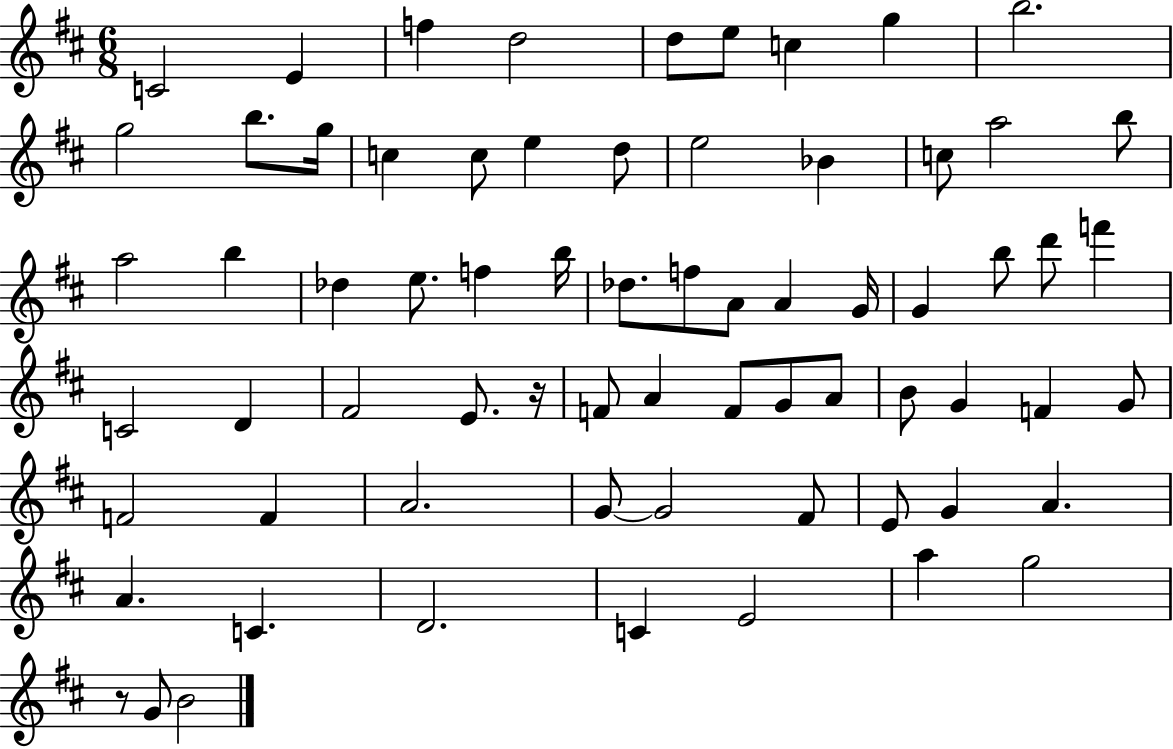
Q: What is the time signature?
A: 6/8